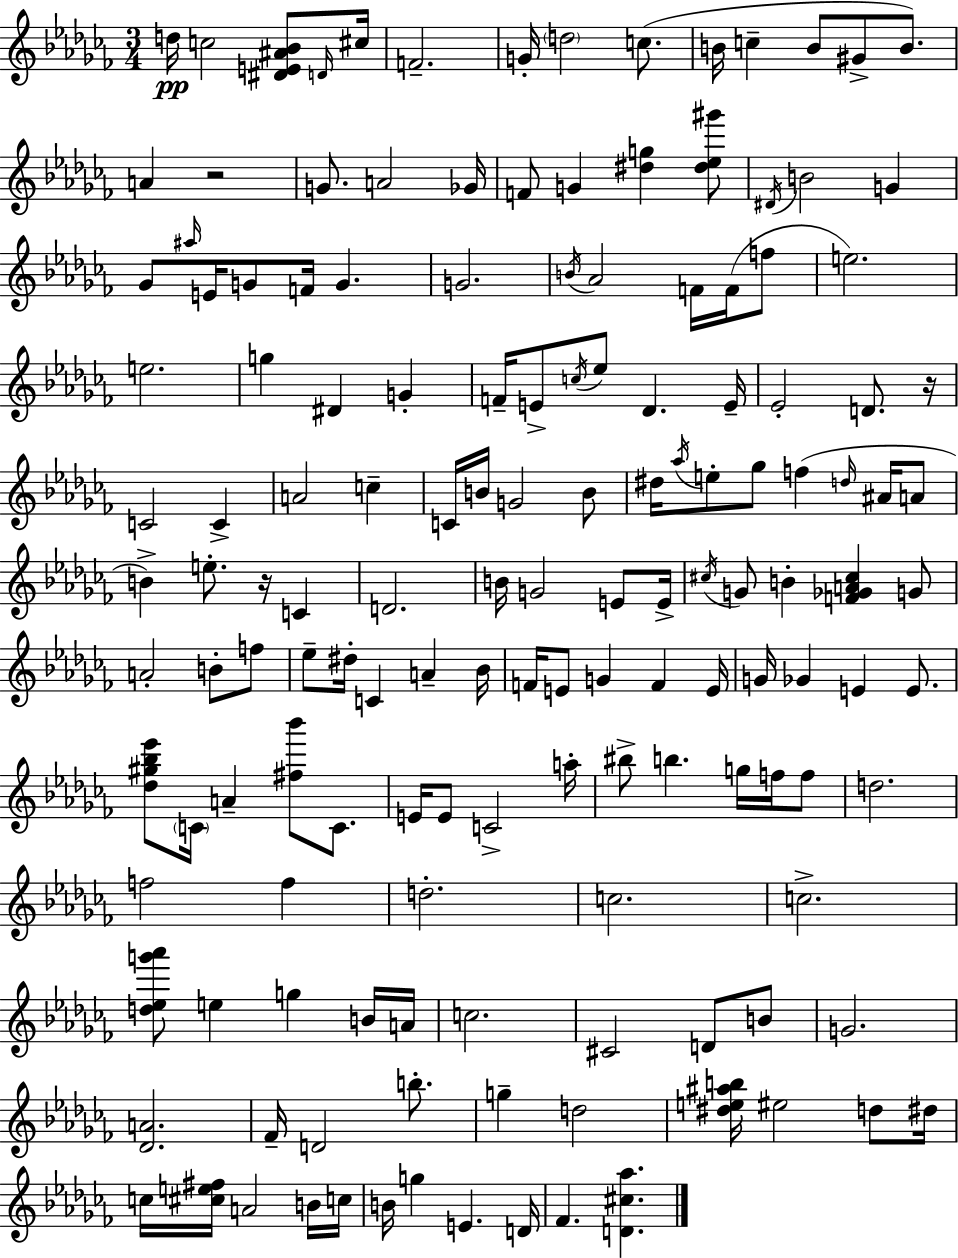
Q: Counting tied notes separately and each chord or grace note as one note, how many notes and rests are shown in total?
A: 150